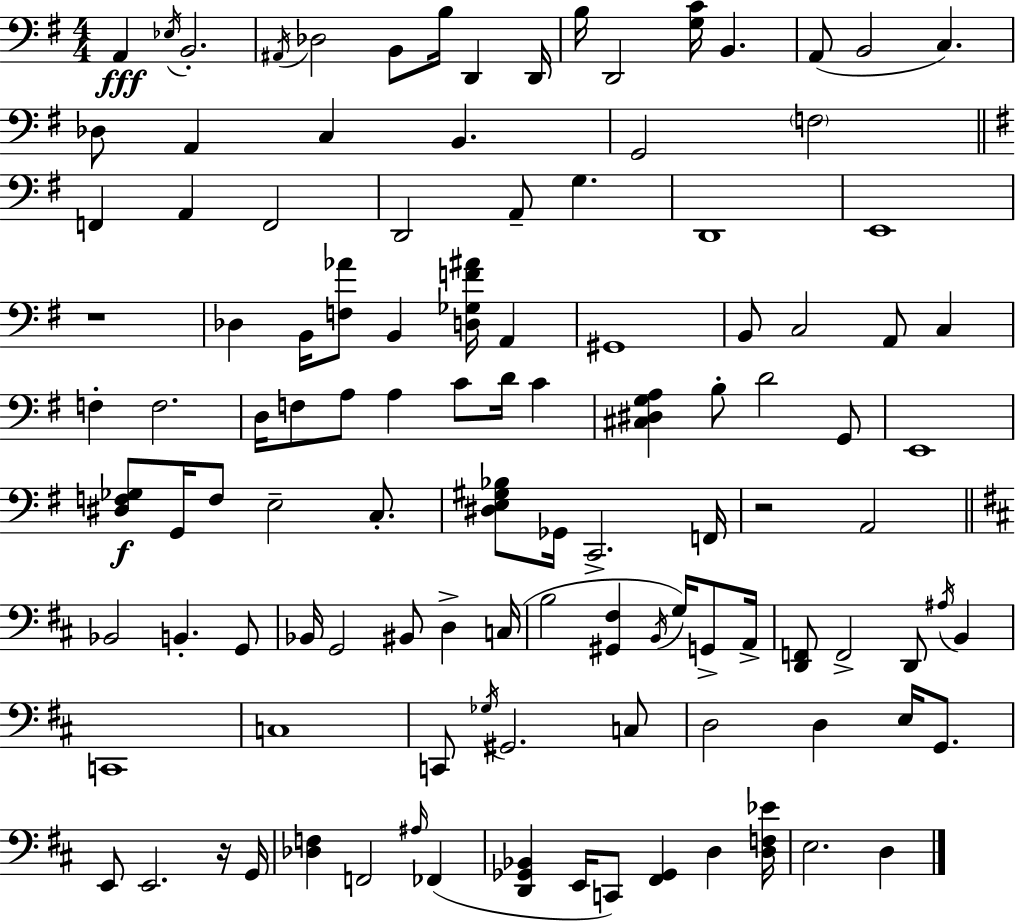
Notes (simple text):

A2/q {Eb3/s} B2/h. {A#2/s} Db3/h B2/e B3/s D2/q D2/s B3/s D2/h [G3,C4]/s B2/q. A2/e B2/h C3/q. Db3/e A2/q C3/q B2/q. G2/h F3/h F2/q A2/q F2/h D2/h A2/e G3/q. D2/w E2/w R/w Db3/q B2/s [F3,Ab4]/e B2/q [D3,Gb3,F4,A#4]/s A2/q G#2/w B2/e C3/h A2/e C3/q F3/q F3/h. D3/s F3/e A3/e A3/q C4/e D4/s C4/q [C#3,D#3,G3,A3]/q B3/e D4/h G2/e E2/w [D#3,F3,Gb3]/e G2/s F3/e E3/h C3/e. [D#3,E3,G#3,Bb3]/e Gb2/s C2/h. F2/s R/h A2/h Bb2/h B2/q. G2/e Bb2/s G2/h B#2/e D3/q C3/s B3/h [G#2,F#3]/q {B2/s} G3/s G2/e A2/s [D2,F2]/e F2/h D2/e {A#3/s} B2/q C2/w C3/w C2/e {Gb3/s} G#2/h. C3/e D3/h D3/q E3/s G2/e. E2/e E2/h. R/s G2/s [Db3,F3]/q F2/h {A#3/s} Fb2/q [D2,Gb2,Bb2]/q E2/s C2/e [F#2,Gb2]/q D3/q [D3,F3,Eb4]/s E3/h. D3/q